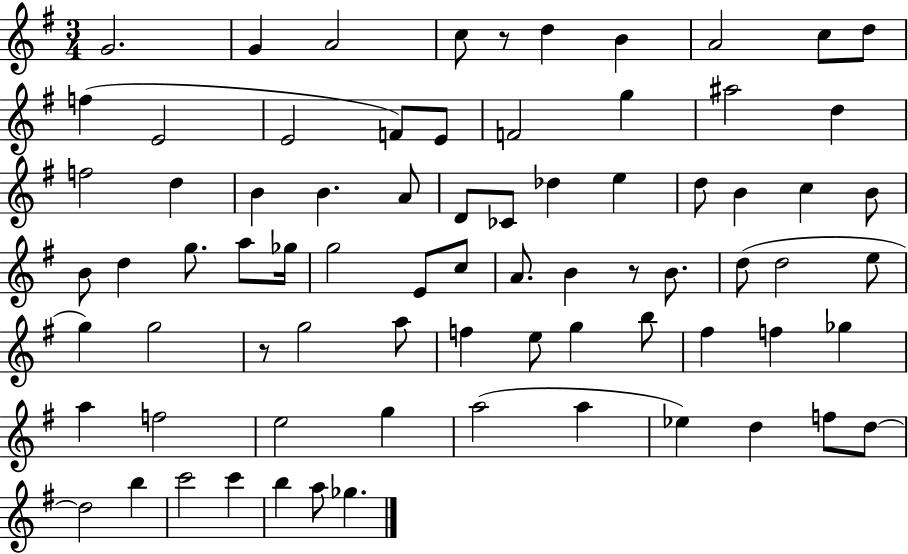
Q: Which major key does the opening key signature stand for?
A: G major